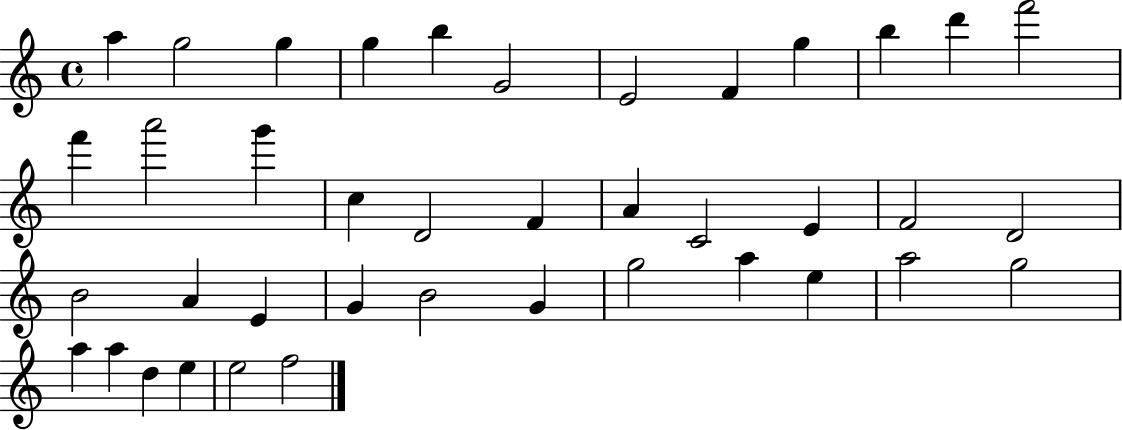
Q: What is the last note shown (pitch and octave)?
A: F5